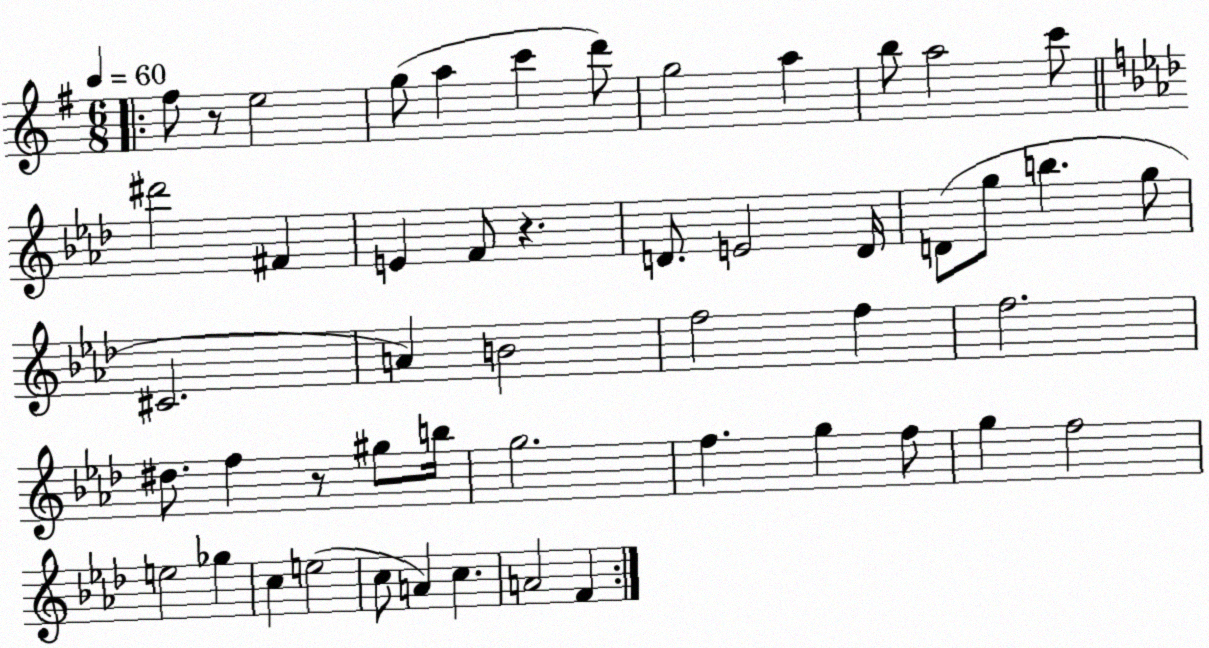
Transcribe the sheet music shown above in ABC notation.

X:1
T:
M:6/8
L:1/8
Q:1/4=60
K:G
|: f z e4 | (g a2 c'2 d') | g4 a2 | b a4 c' ||
K:Ab
^d'4 ^F2 | =E2 F z3 | =D3/2 =E4 =D/2 | (=D g =b3 g |
^C6 | =A2) =B4 | f4 f2 | f6 |
^d3/2 f2 z ^g =b/2 | g6 | f3 g2 f | g2 f4 |
=e4 _g2 | c2 (=e4 | c =A2) c3 | =A4 F2 :|